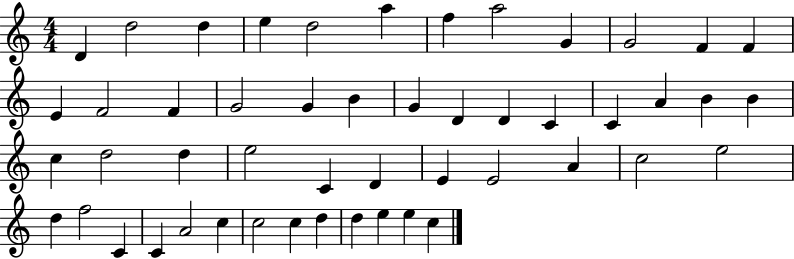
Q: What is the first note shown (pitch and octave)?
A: D4